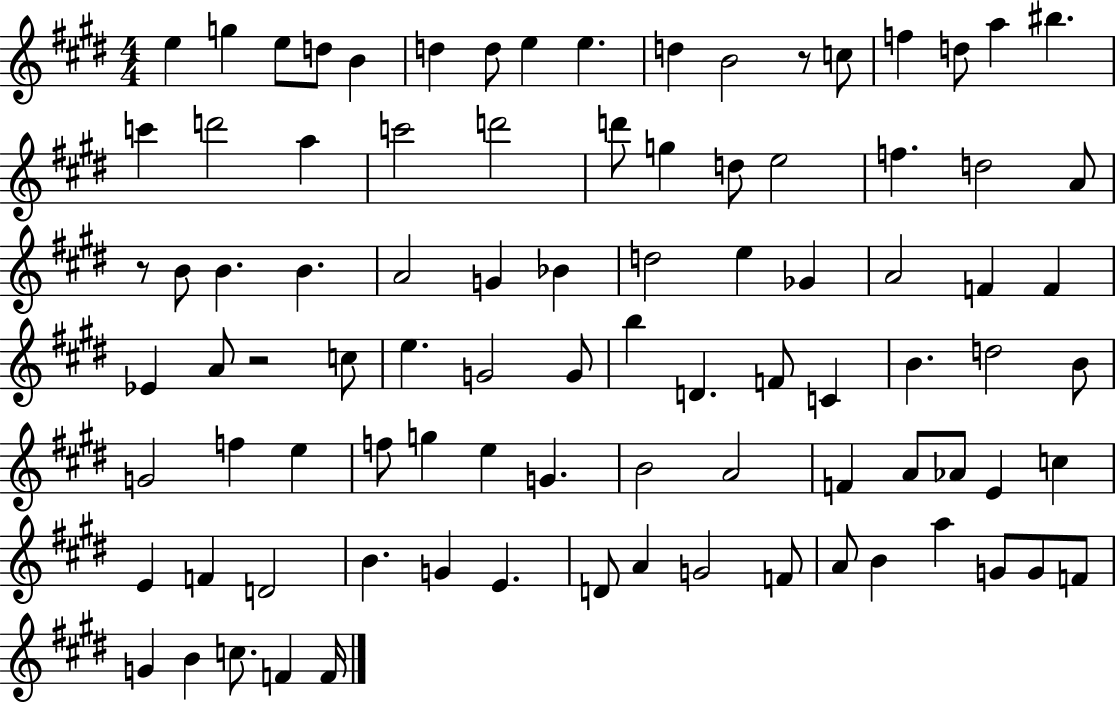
E5/q G5/q E5/e D5/e B4/q D5/q D5/e E5/q E5/q. D5/q B4/h R/e C5/e F5/q D5/e A5/q B#5/q. C6/q D6/h A5/q C6/h D6/h D6/e G5/q D5/e E5/h F5/q. D5/h A4/e R/e B4/e B4/q. B4/q. A4/h G4/q Bb4/q D5/h E5/q Gb4/q A4/h F4/q F4/q Eb4/q A4/e R/h C5/e E5/q. G4/h G4/e B5/q D4/q. F4/e C4/q B4/q. D5/h B4/e G4/h F5/q E5/q F5/e G5/q E5/q G4/q. B4/h A4/h F4/q A4/e Ab4/e E4/q C5/q E4/q F4/q D4/h B4/q. G4/q E4/q. D4/e A4/q G4/h F4/e A4/e B4/q A5/q G4/e G4/e F4/e G4/q B4/q C5/e. F4/q F4/s